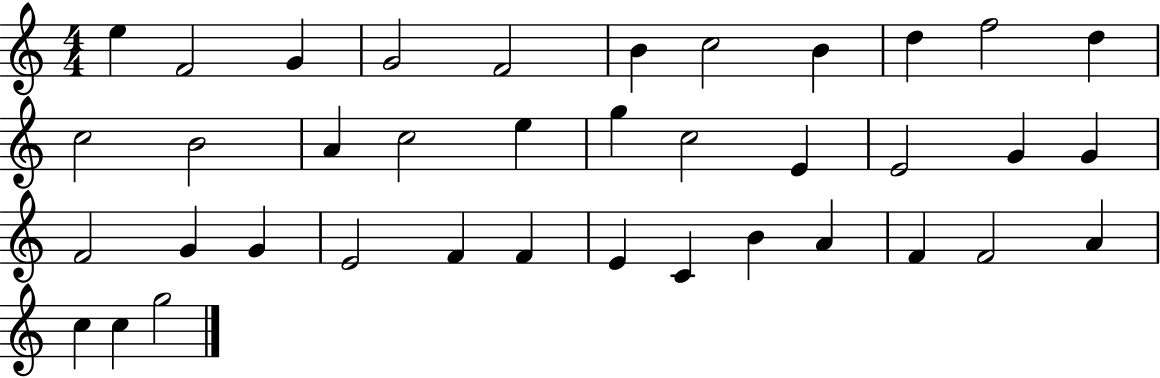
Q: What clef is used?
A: treble